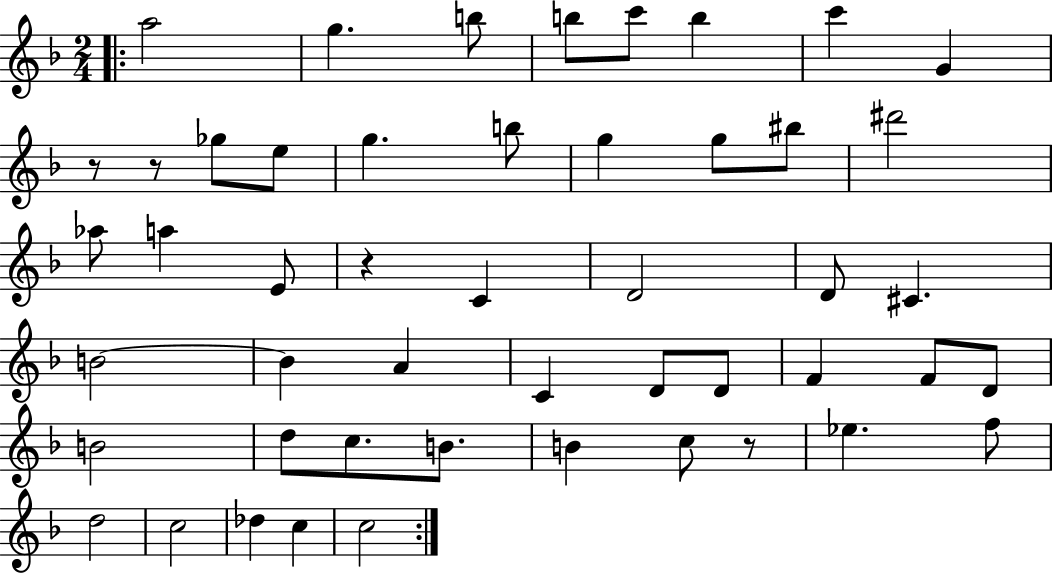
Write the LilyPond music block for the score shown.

{
  \clef treble
  \numericTimeSignature
  \time 2/4
  \key f \major
  \repeat volta 2 { \bar ".|:" a''2 | g''4. b''8 | b''8 c'''8 b''4 | c'''4 g'4 | \break r8 r8 ges''8 e''8 | g''4. b''8 | g''4 g''8 bis''8 | dis'''2 | \break aes''8 a''4 e'8 | r4 c'4 | d'2 | d'8 cis'4. | \break b'2~ | b'4 a'4 | c'4 d'8 d'8 | f'4 f'8 d'8 | \break b'2 | d''8 c''8. b'8. | b'4 c''8 r8 | ees''4. f''8 | \break d''2 | c''2 | des''4 c''4 | c''2 | \break }
}